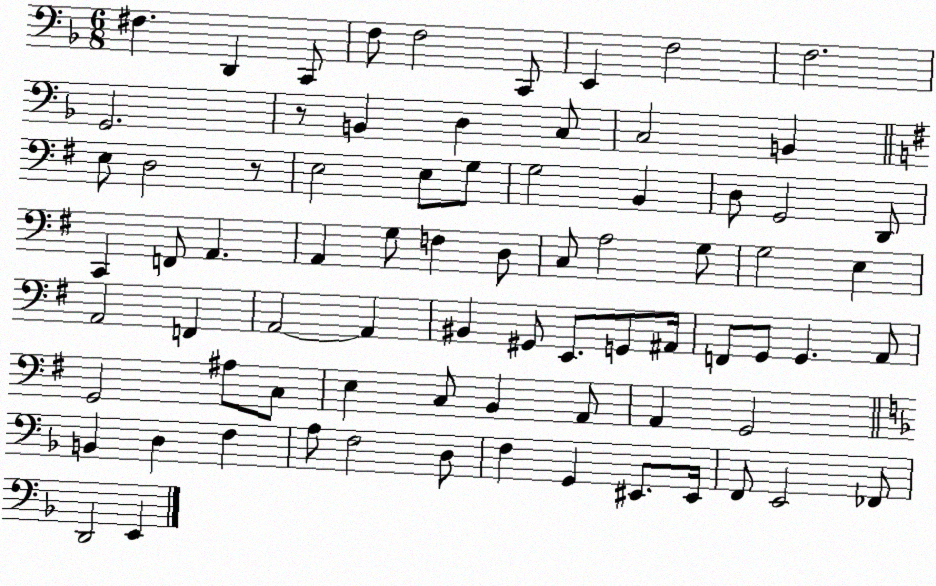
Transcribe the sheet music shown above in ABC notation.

X:1
T:
M:6/8
L:1/8
K:F clef=bass
^F,3 D,,2 C,, | F, F,4 C,, | E,,2 F,4 | F,6 |
G,,6 | z =B,,2 D,2 C, | C,4 =B,,2 ||
K:Em clef=bass
E, D,4 z | E,4 E, G, | G,4 B,,2 | D, G,,4 D,, |
C,,2 =F,, A,,3 | A,,2 G, =F,2 D, | C, A,4 G, | G,4 E,2 |
A,,4 =F,,2 | A,,4- A,,2 | ^B,,2 ^G,, E,,3/2 =G,, ^A,,/2 | =F,, G,, G,,3 A,, |
G,,4 ^A, C, | E,2 C, B,,2 A,, | A,,2 G,,4 ||
K:Dm clef=bass
=B,,2 D,2 F,2 | A, F,4 D, | F,2 G,,2 ^E,,3/2 ^E,,/2 | F,, E,,4 _F,, |
D,,4 E,,2 |]